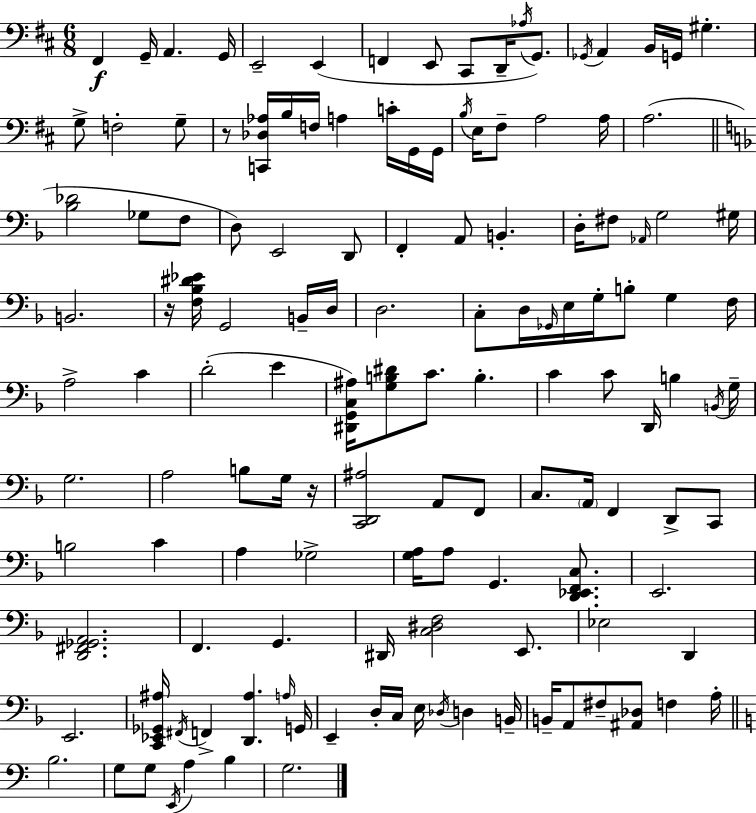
F#2/q G2/s A2/q. G2/s E2/h E2/q F2/q E2/e C#2/e D2/s {Ab3/s} G2/e. {Gb2/s} A2/q B2/s G2/s G#3/q. G3/e F3/h G3/e R/e [C2,Db3,Ab3]/s B3/s F3/s A3/q C4/s G2/s G2/s {B3/s} E3/s F#3/e A3/h A3/s A3/h. [Bb3,Db4]/h Gb3/e F3/e D3/e E2/h D2/e F2/q A2/e B2/q. D3/s F#3/e {Ab2/s} G3/h G#3/s B2/h. R/s [F3,Bb3,D#4,Eb4]/s G2/h B2/s D3/s D3/h. C3/e D3/s {Gb2/s} E3/s G3/s B3/e G3/q F3/s A3/h C4/q D4/h E4/q [D#2,G2,C3,A#3]/s [G3,B3,D#4]/e C4/e. B3/q. C4/q C4/e D2/s B3/q {B2/s} G3/s G3/h. A3/h B3/e G3/s R/s [C2,D2,A#3]/h A2/e F2/e C3/e. A2/s F2/q D2/e C2/e B3/h C4/q A3/q Gb3/h [G3,A3]/s A3/e G2/q. [D2,Eb2,F2,C3]/e. E2/h. [D2,F#2,Gb2,A2]/h. F2/q. G2/q. D#2/s [C3,D#3,F3]/h E2/e. Eb3/h D2/q E2/h. [C2,Eb2,Gb2,A#3]/s {F#2/s} F2/q [D2,A#3]/q. {A3/s} G2/s E2/q D3/s C3/s E3/s {Db3/s} D3/q B2/s B2/s A2/e F#3/e [A#2,Db3]/e F3/q A3/s B3/h. G3/e G3/e {E2/s} A3/q B3/q G3/h.